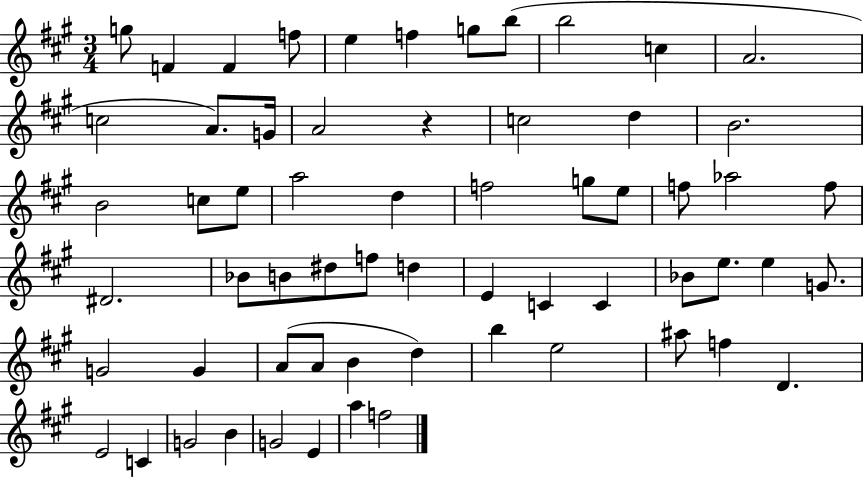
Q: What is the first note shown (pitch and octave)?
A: G5